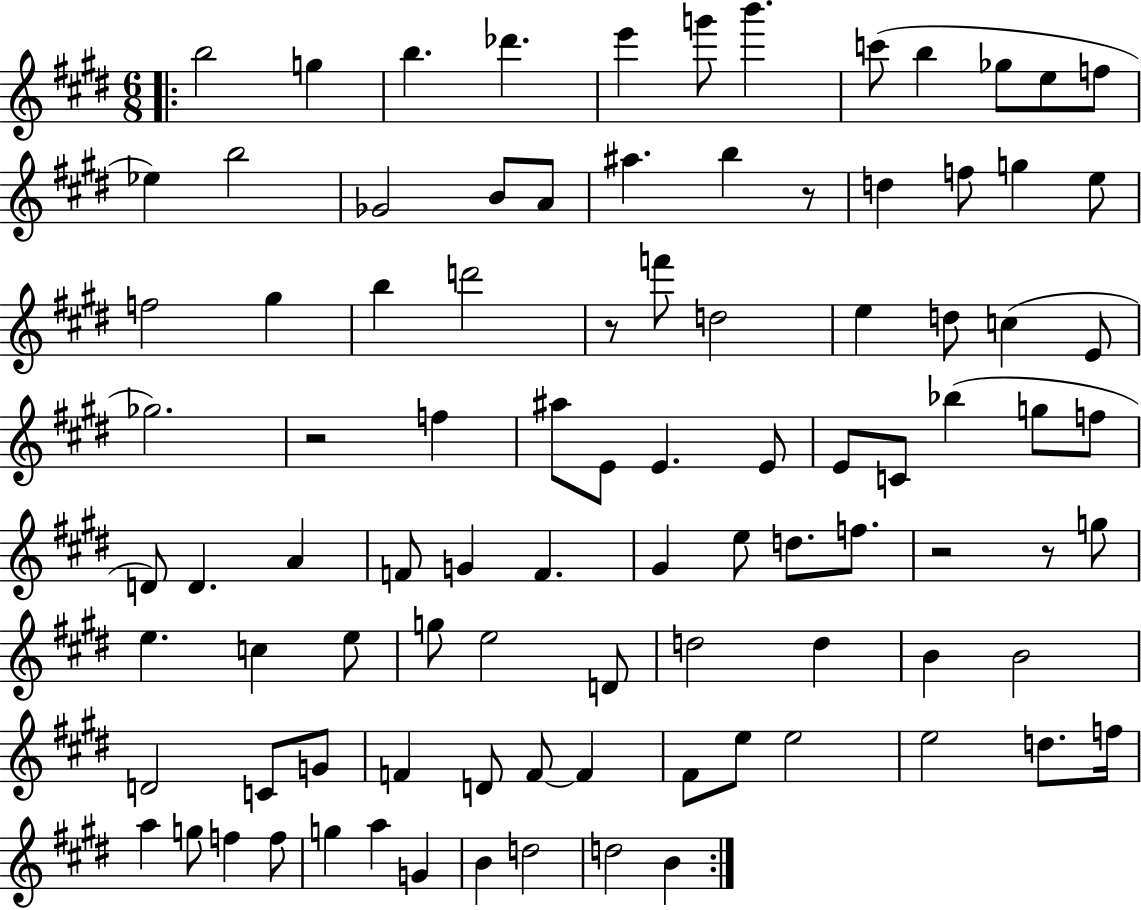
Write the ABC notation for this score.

X:1
T:
M:6/8
L:1/8
K:E
|: b4 =g2 | b3 _d'3 | e'2 =g' b'3 | (=c' b2 _g e =f |
_e2) b4 | _G4 B A | ^a3 b2 z | =d2 =f =g2 e |
=f4 g2 | b2 =d'4 | z =f' =d4 | e2 =d (=c2 E |
_g6) | z4 =f2 | ^a E E3 E | E =C (_b2 =g =f |
=D) =D3 A2 | =F =G2 =F3 | G2 e =d3/2 =f3/2 | z4 z =g |
e3 =c2 e | =g e4 =D | =d4 =d2 | B2 B4 |
=D4 =C =G | =F2 =D =F- =F2 | F e e4 | e4 =d3/2 =f/2 |
a2 =g =f2 =f | =g2 a2 =G2 | B2 =d4 | =d4 B2 :|